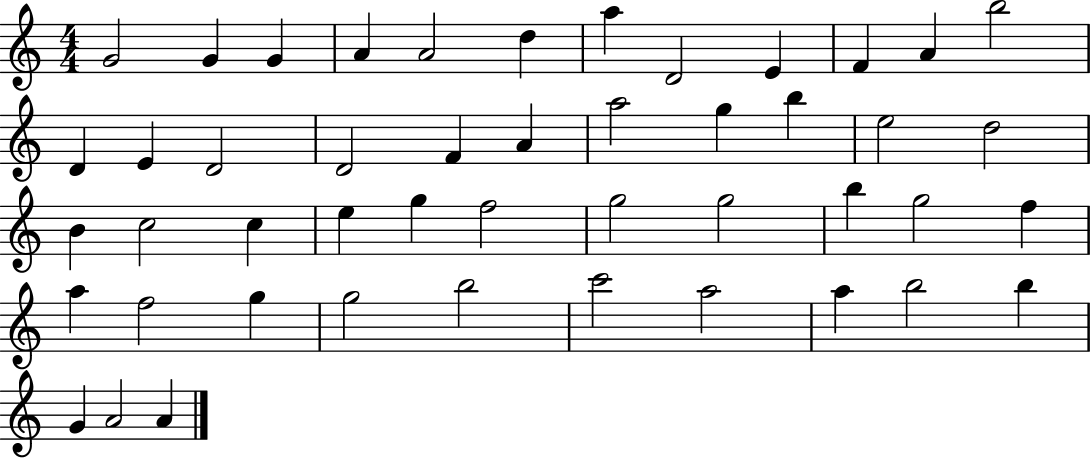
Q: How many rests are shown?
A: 0